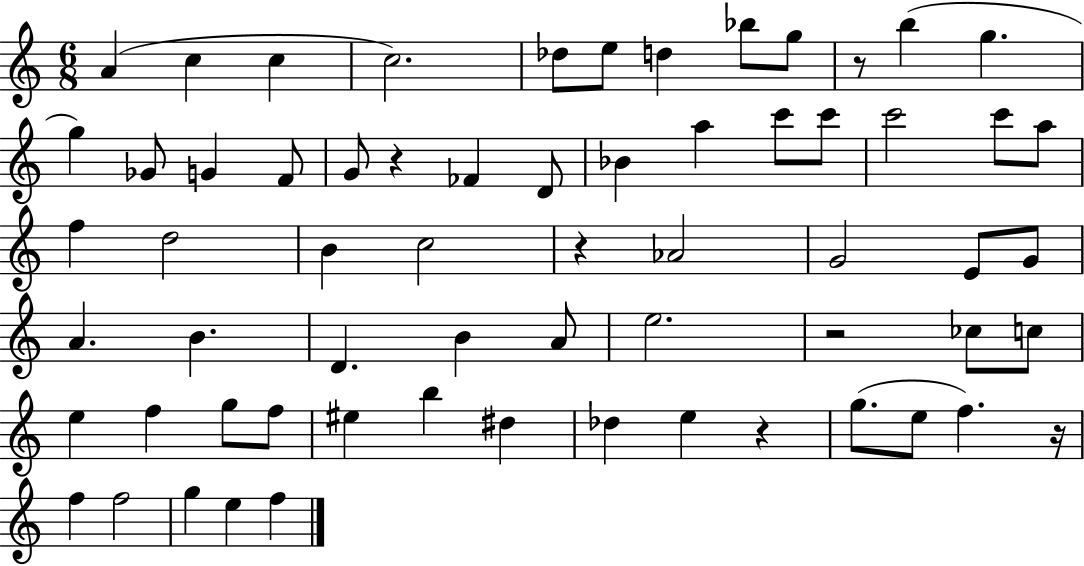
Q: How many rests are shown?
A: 6